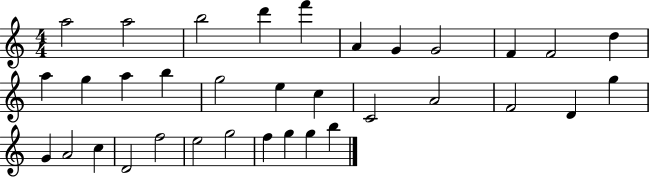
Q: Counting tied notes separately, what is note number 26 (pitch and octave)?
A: C5